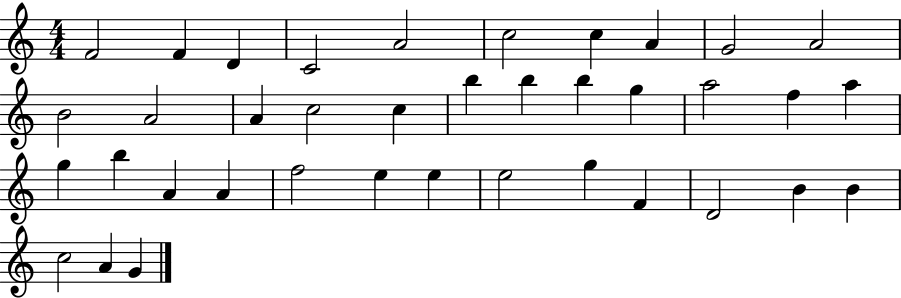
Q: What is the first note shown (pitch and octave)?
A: F4